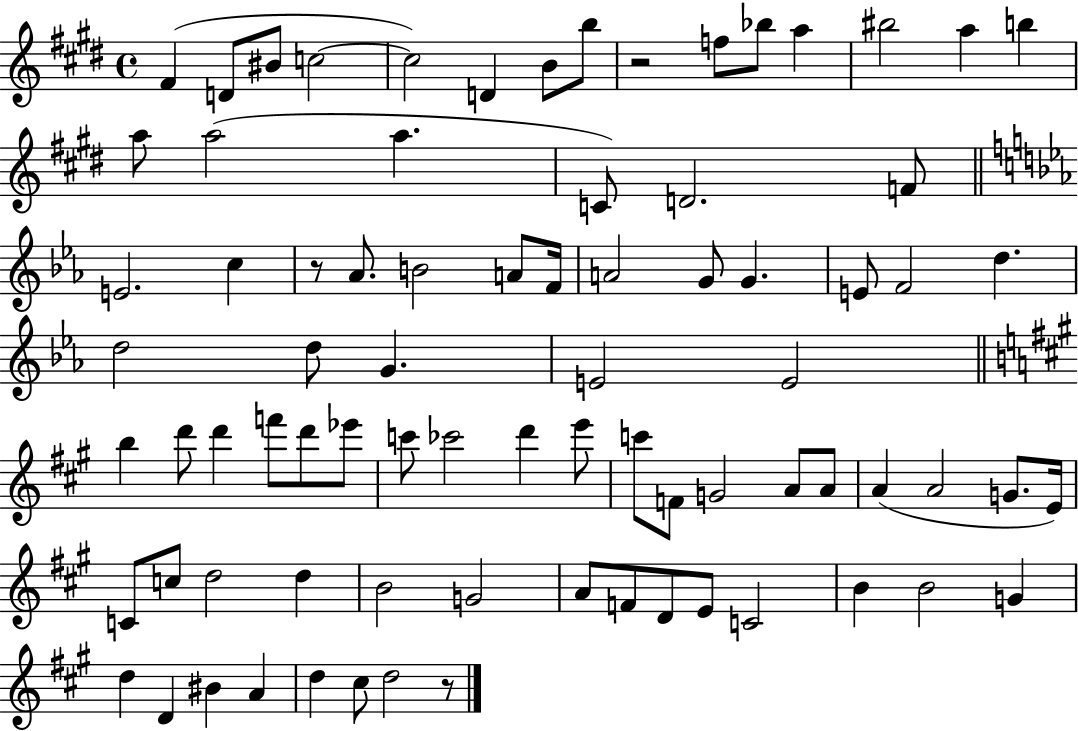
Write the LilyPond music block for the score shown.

{
  \clef treble
  \time 4/4
  \defaultTimeSignature
  \key e \major
  fis'4( d'8 bis'8 c''2~ | c''2) d'4 b'8 b''8 | r2 f''8 bes''8 a''4 | bis''2 a''4 b''4 | \break a''8 a''2( a''4. | c'8) d'2. f'8 | \bar "||" \break \key ees \major e'2. c''4 | r8 aes'8. b'2 a'8 f'16 | a'2 g'8 g'4. | e'8 f'2 d''4. | \break d''2 d''8 g'4. | e'2 e'2 | \bar "||" \break \key a \major b''4 d'''8 d'''4 f'''8 d'''8 ees'''8 | c'''8 ces'''2 d'''4 e'''8 | c'''8 f'8 g'2 a'8 a'8 | a'4( a'2 g'8. e'16) | \break c'8 c''8 d''2 d''4 | b'2 g'2 | a'8 f'8 d'8 e'8 c'2 | b'4 b'2 g'4 | \break d''4 d'4 bis'4 a'4 | d''4 cis''8 d''2 r8 | \bar "|."
}